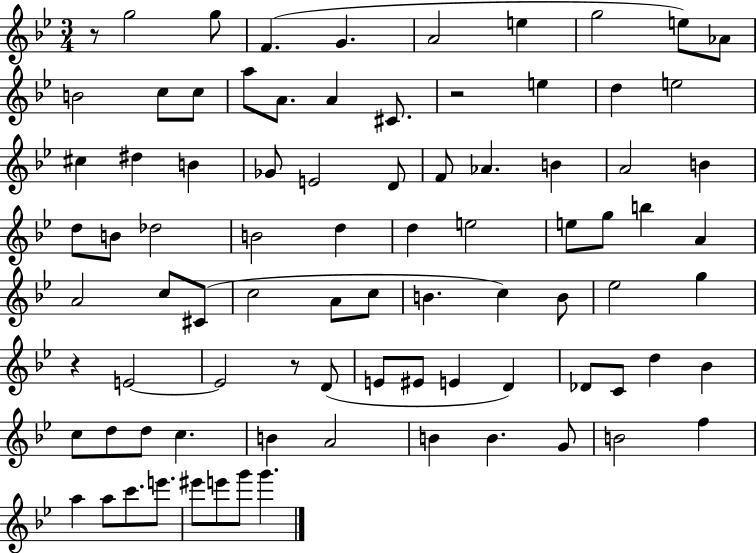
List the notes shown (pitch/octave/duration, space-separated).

R/e G5/h G5/e F4/q. G4/q. A4/h E5/q G5/h E5/e Ab4/e B4/h C5/e C5/e A5/e A4/e. A4/q C#4/e. R/h E5/q D5/q E5/h C#5/q D#5/q B4/q Gb4/e E4/h D4/e F4/e Ab4/q. B4/q A4/h B4/q D5/e B4/e Db5/h B4/h D5/q D5/q E5/h E5/e G5/e B5/q A4/q A4/h C5/e C#4/e C5/h A4/e C5/e B4/q. C5/q B4/e Eb5/h G5/q R/q E4/h E4/h R/e D4/e E4/e E#4/e E4/q D4/q Db4/e C4/e D5/q Bb4/q C5/e D5/e D5/e C5/q. B4/q A4/h B4/q B4/q. G4/e B4/h F5/q A5/q A5/e C6/e. E6/e. E#6/e E6/e G6/e G6/q.